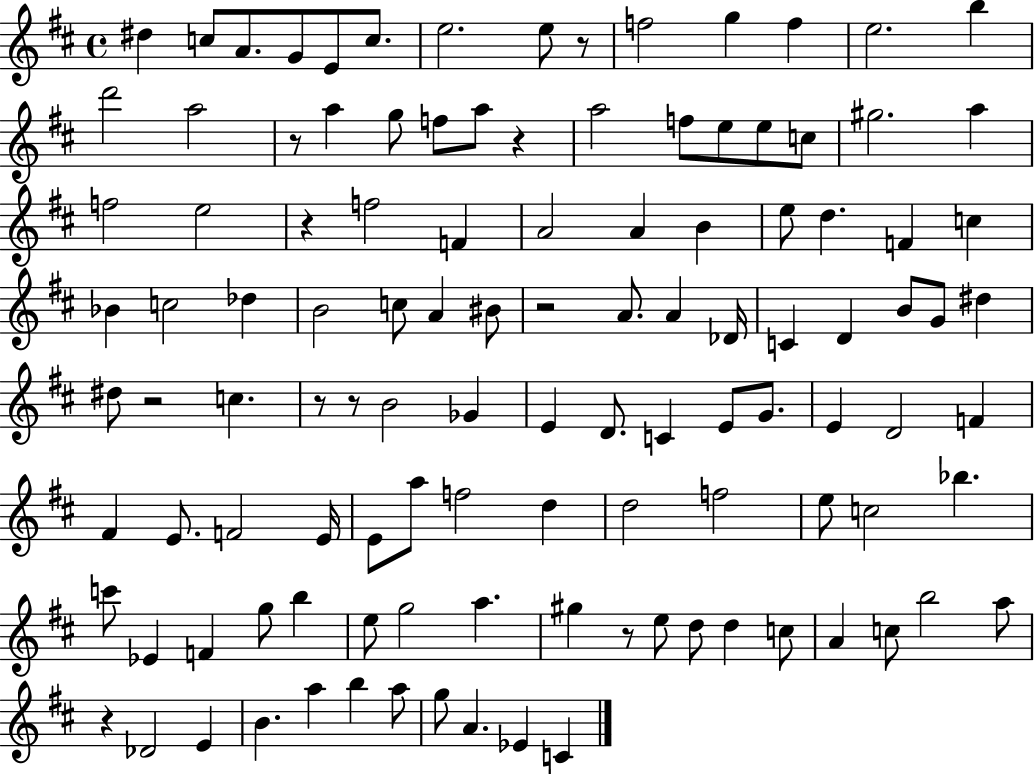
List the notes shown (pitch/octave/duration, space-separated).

D#5/q C5/e A4/e. G4/e E4/e C5/e. E5/h. E5/e R/e F5/h G5/q F5/q E5/h. B5/q D6/h A5/h R/e A5/q G5/e F5/e A5/e R/q A5/h F5/e E5/e E5/e C5/e G#5/h. A5/q F5/h E5/h R/q F5/h F4/q A4/h A4/q B4/q E5/e D5/q. F4/q C5/q Bb4/q C5/h Db5/q B4/h C5/e A4/q B#4/e R/h A4/e. A4/q Db4/s C4/q D4/q B4/e G4/e D#5/q D#5/e R/h C5/q. R/e R/e B4/h Gb4/q E4/q D4/e. C4/q E4/e G4/e. E4/q D4/h F4/q F#4/q E4/e. F4/h E4/s E4/e A5/e F5/h D5/q D5/h F5/h E5/e C5/h Bb5/q. C6/e Eb4/q F4/q G5/e B5/q E5/e G5/h A5/q. G#5/q R/e E5/e D5/e D5/q C5/e A4/q C5/e B5/h A5/e R/q Db4/h E4/q B4/q. A5/q B5/q A5/e G5/e A4/q. Eb4/q C4/q